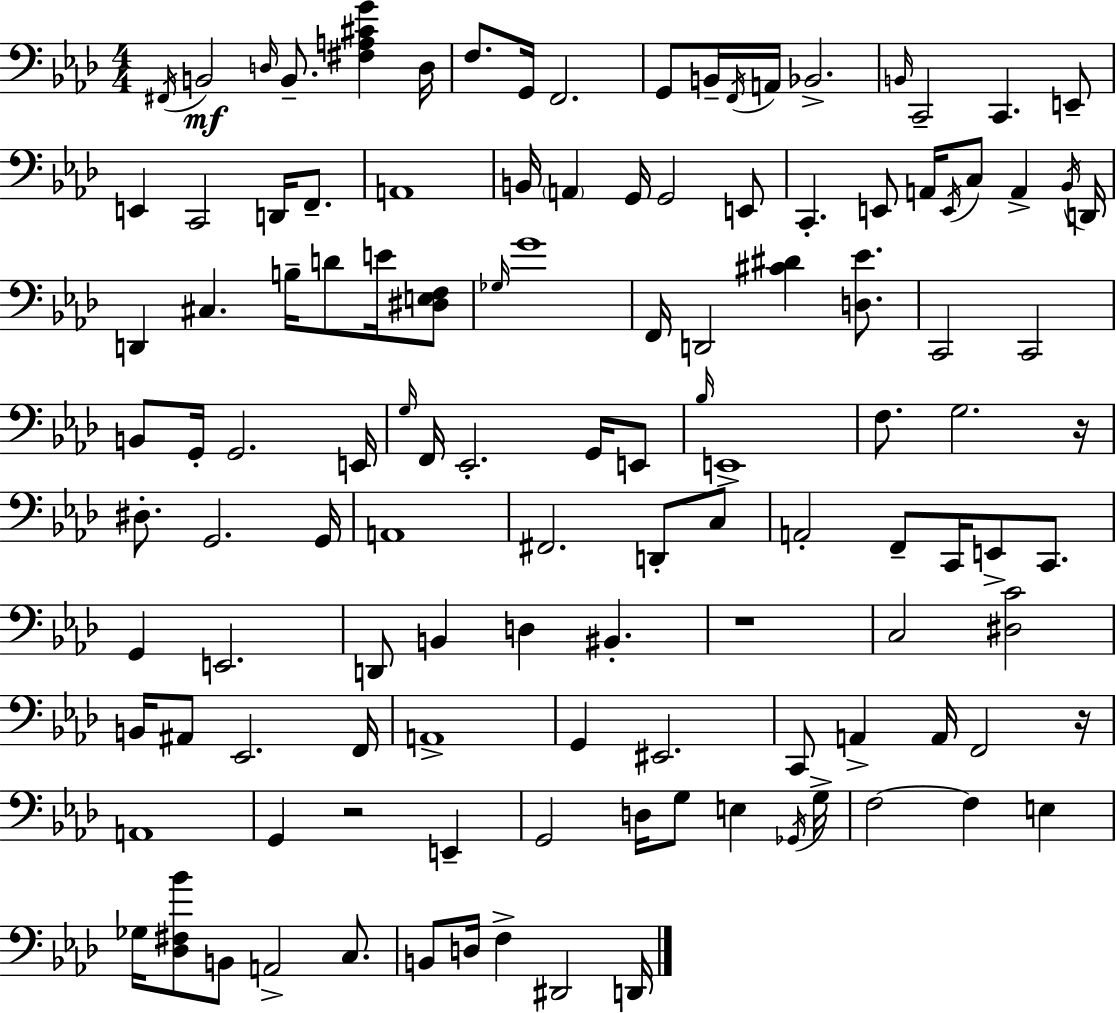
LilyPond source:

{
  \clef bass
  \numericTimeSignature
  \time 4/4
  \key f \minor
  \acciaccatura { fis,16 }\mf b,2 \grace { d16 } b,8.-- <fis a cis' g'>4 d16 | f8. g,16 f,2. | g,8 b,16-- \acciaccatura { f,16 } a,16 bes,2.-> | \grace { b,16 } c,2-- c,4. e,8-- | \break e,4 c,2 d,16 f,8.-- | a,1 | b,16 \parenthesize a,4 g,16 g,2 e,8 | c,4.-. e,8 a,16 \acciaccatura { e,16 } c8 a,4-> \acciaccatura { bes,16 } d,16 | \break d,4 cis4. b16-- d'8 e'16 <dis e f>8 | \grace { ges16 } g'1 | f,16 d,2 <cis' dis'>4 <d ees'>8. | c,2 c,2 | \break b,8 g,16-. g,2. e,16 | \grace { g16 } f,16 ees,2.-. g,16 e,8 | \grace { bes16 } e,1-> | f8. g2. r16 | \break dis8.-. g,2. g,16 | a,1 | fis,2. d,8-. c8 | a,2-. f,8-- c,16 e,8-> c,8. | \break g,4 e,2. | d,8 b,4 d4 bis,4.-. | r1 | c2 <dis c'>2 | \break b,16 ais,8 ees,2. f,16 | a,1-> | g,4 eis,2. | c,8 a,4-> a,16 f,2 r16 | \break a,1 | g,4 r2 e,4-- | g,2 d16 g8 e4 \acciaccatura { ges,16 } g16-> | f2~ f4 e4 | \break ges16 <des fis bes'>8 b,8 a,2-> c8. | b,8 d16 f4-> dis,2 d,16 | \bar "|."
}